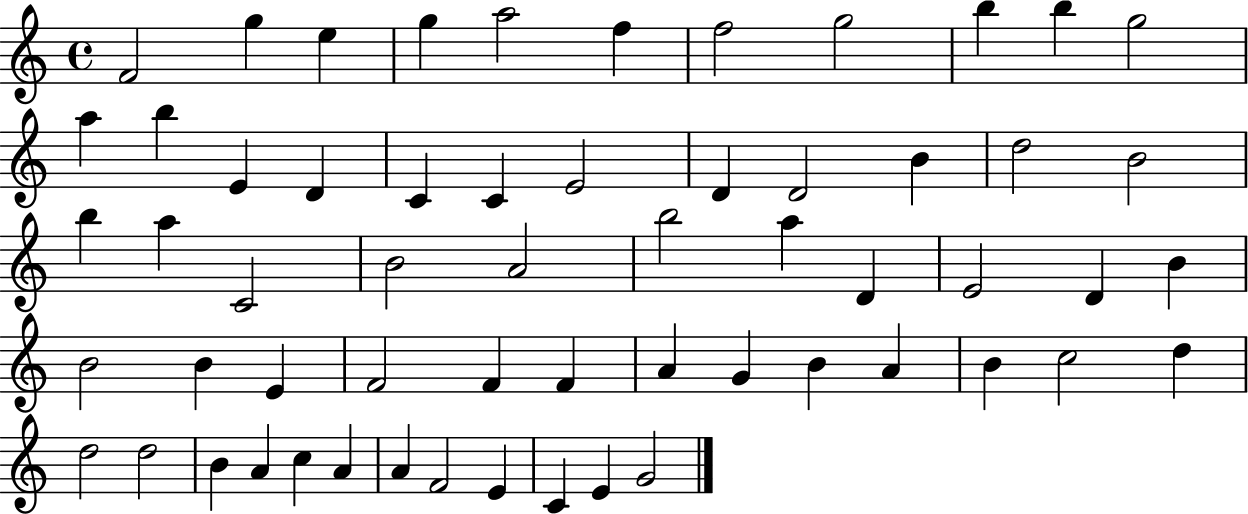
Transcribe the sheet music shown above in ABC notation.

X:1
T:
M:C
L:1/8
K:C
F4 g2 e2 | g2 a4 f2 | f4 g4 | b2 b2 g4 |
a2 b2 E2 D2 | C2 C2 E4 | D2 D4 B2 | d4 B4 |
b2 a2 C4 | B4 A4 | b4 a2 D2 | E4 D2 B2 |
B4 B2 E2 | F4 F2 F2 | A2 G2 B2 A2 | B2 c4 d2 |
d4 d4 | B2 A2 c2 A2 | A2 F4 E2 | C2 E2 G4 |]